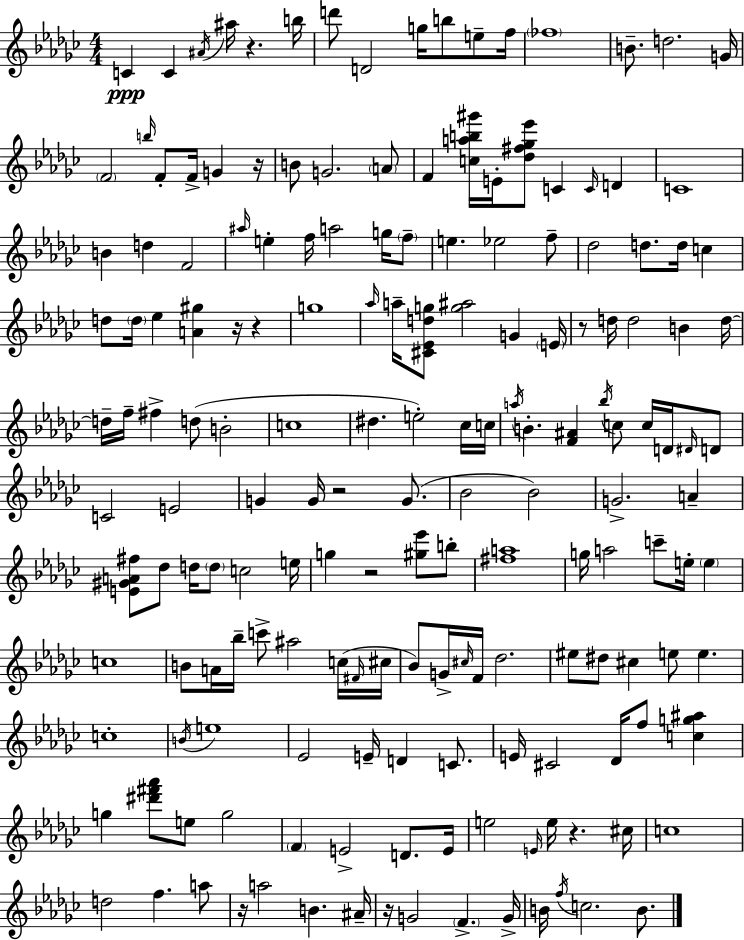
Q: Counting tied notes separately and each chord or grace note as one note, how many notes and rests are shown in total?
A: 172